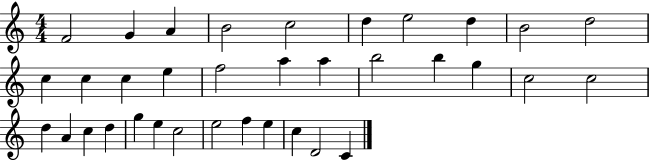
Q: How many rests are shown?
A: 0